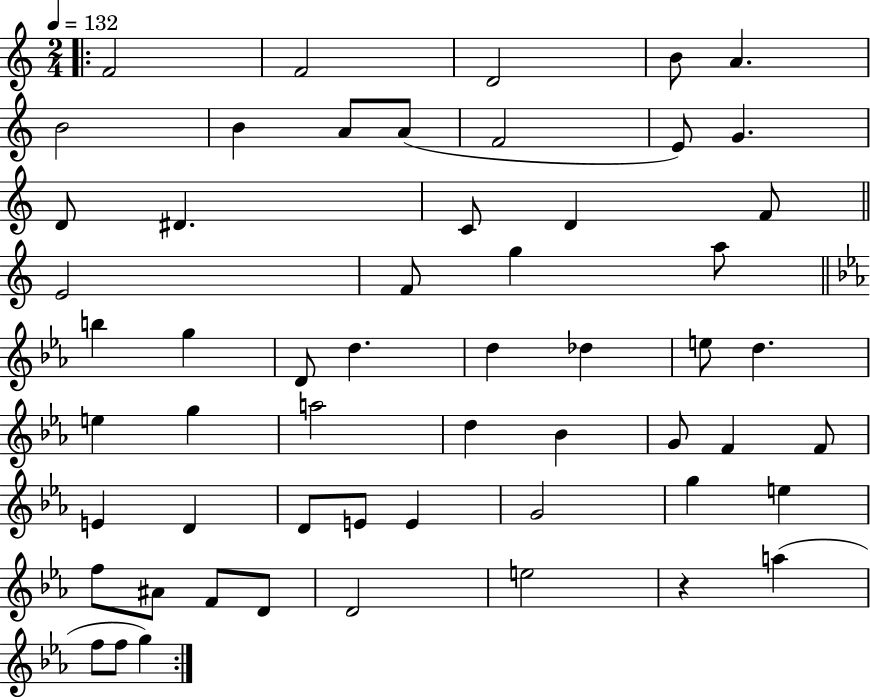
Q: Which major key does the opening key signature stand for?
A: C major